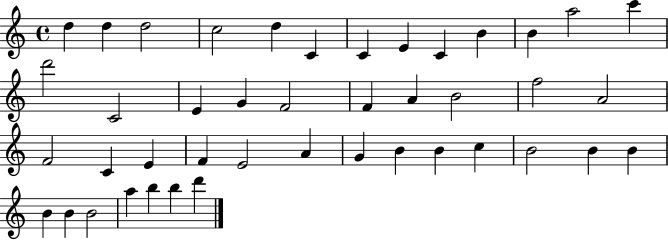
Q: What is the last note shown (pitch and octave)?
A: D6